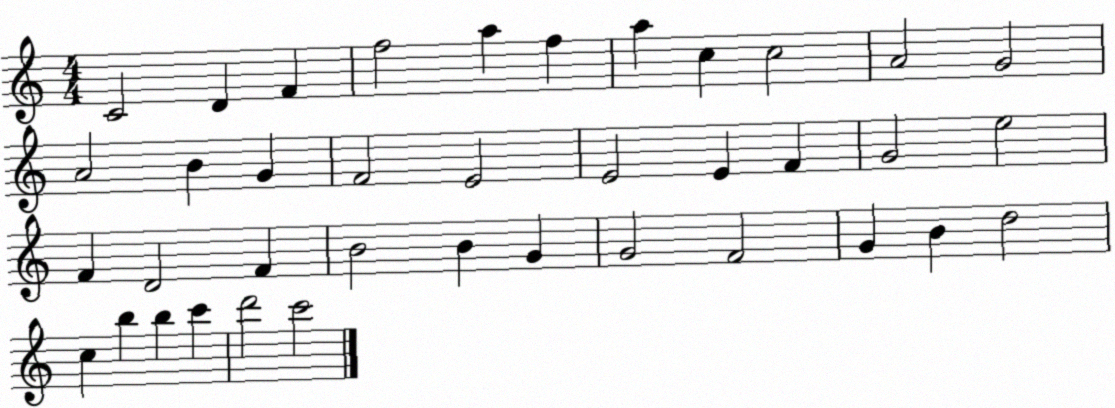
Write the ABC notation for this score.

X:1
T:
M:4/4
L:1/8
K:C
C4 D2 F2 | f4 a2 f2 | a2 c2 c4 | A4 G4 |
A4 B2 G2 | F4 E4 | E4 E2 F2 | G4 e4 |
F2 D4 F2 | B4 B2 G2 | G4 F4 | G2 B2 d4 |
c2 b2 b2 c'2 | d'4 c'4 |]